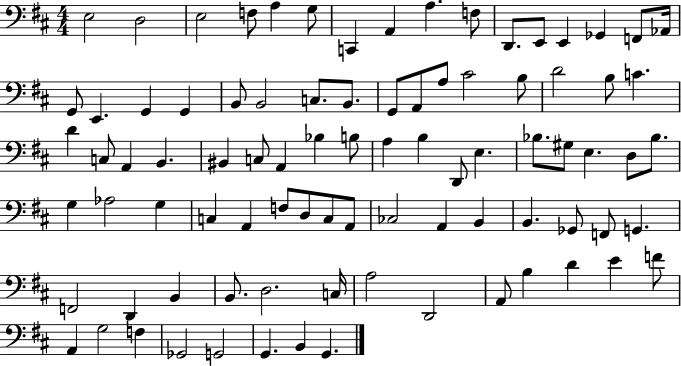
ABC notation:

X:1
T:
M:4/4
L:1/8
K:D clef=bass
E,4 D,4 | E,4 =F, A,2 G, | =C,,2 A,,2 A,3 =F, | D,,3/2 E,, E,,2 _G,,2 =F,, _A,,/2 |
G,, E,,3 G,,2 G,,2 | B,, B,,4 =C,3/2 B,,3/2 | G,, A,, A, C4 B, | D4 B, =C3 |
D2 =C, A,,2 B,,3 | ^B,,2 =C, A,,2 _B,2 =B, | A,2 B,2 D,, E,3 | _B,3/2 ^G, E,3 D, _B,3/2 |
G,2 _A,4 G,2 | =C,2 A,,2 =F, D, =C, A,, | _C,4 A,,2 B,,2 | B,,3 _G,, =F,, =G,,3 |
=F,,4 D,,2 B,,2 | B,,3/2 D,6 =C,/2 | A,4 D,,4 | A,, B,2 D2 E2 =F |
A,,2 G,4 =F,2 | _G,,4 =G,,4 | G,,3 B,,2 G,,3 |]